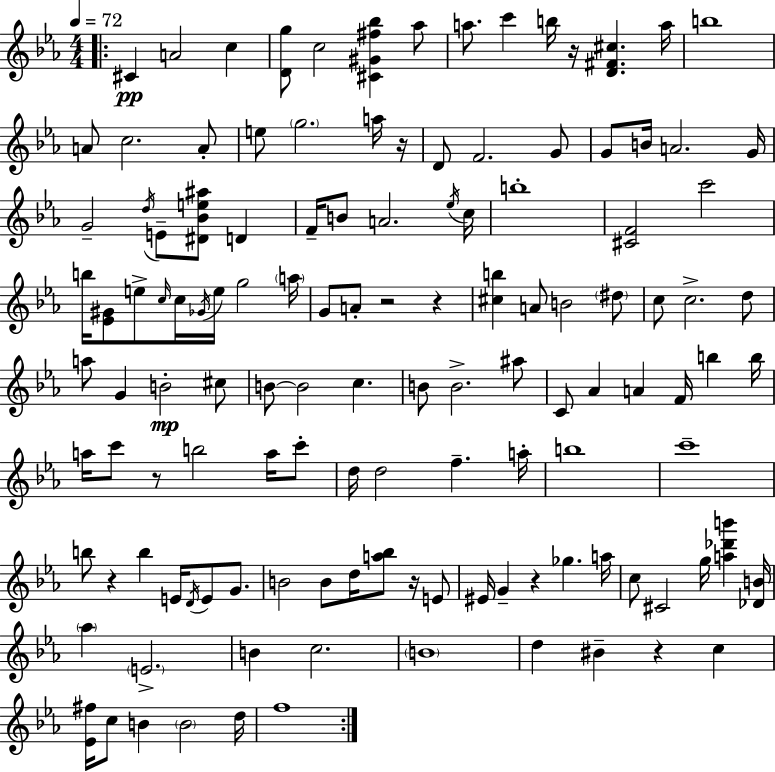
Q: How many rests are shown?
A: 9